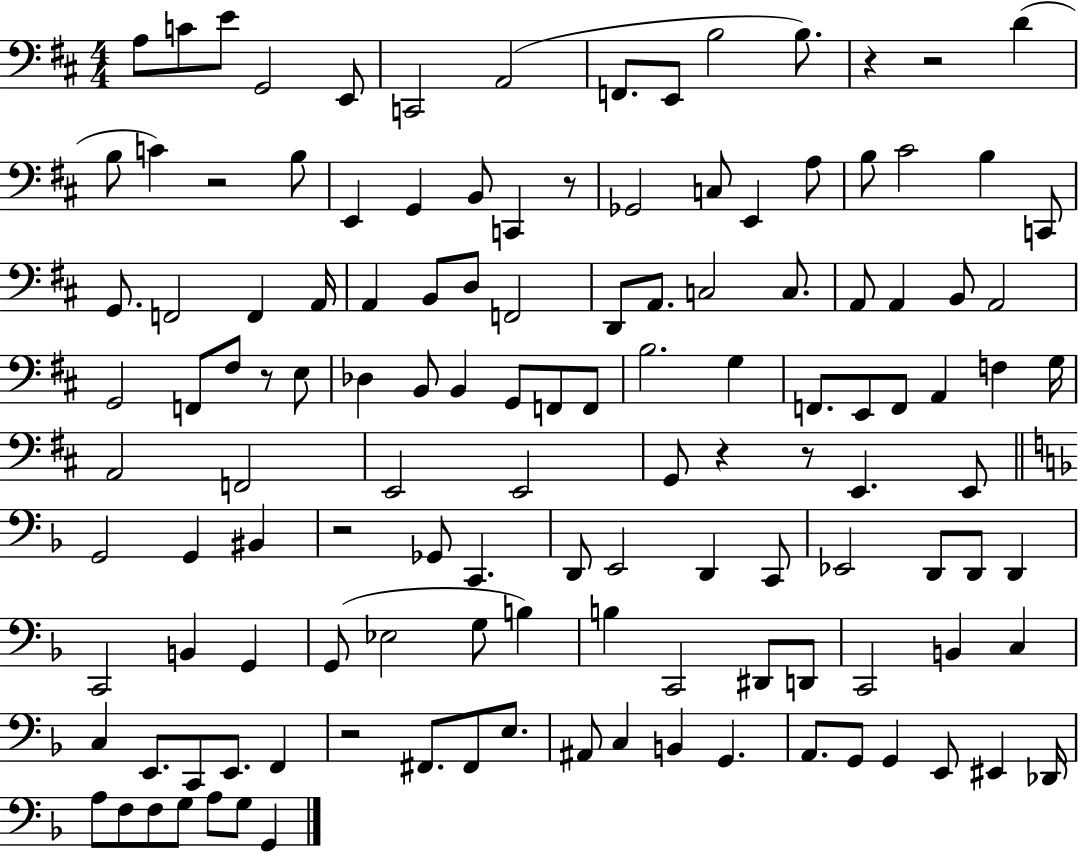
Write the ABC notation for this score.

X:1
T:
M:4/4
L:1/8
K:D clef=bass
A, =C E G,,4 E,, | =C,,4 (A,,4 | =F,,3/2 E,, B,4 B,3/2) | z2 z4 (D2 |
B, =C2) z4 B, | E,,2 G,,2 B,, =C,,2 z | _G,,4 =C, E,,2 A, | B, C4 B,2 =C,, |
G,,3/2 =F,,4 =F,,2 A,,/2 | A,,2 B,, D, =F,,4 | D,, A,,3/2 =C,4 =C,3/2 | A,, A,,2 B,, A,,4 |
G,,4 =F,, ^F, z E, | _D,2 B,, B,,2 G,, =F,, =F,, | B,6 G,2 | =F,,3/2 E,, =F,, A,,2 =F,2 G,/2 |
A,,4 =F,,4 | E,,4 E,,4 | G,, z2 z E,,3 E,, ||
K:F clef=bass
G,,4 G,,2 ^B,,2 | z4 _G,, C,,3 | D,, E,,4 D,,2 C,, | _E,,4 D,, D,, D,,2 |
C,,4 =B,,2 G,,2 | (G,, _E,4 G, =B,2) | =B,2 C,,4 ^D,, =D,, | C,,4 =B,,2 C,2 |
C,2 E,,3/2 C,, E,,3/2 F,,2 | z4 ^F,,3/2 ^F,, E,3/2 | ^A,, C,2 =B,,2 G,,3 | A,,3/2 G,, G,,2 E,, ^E,,2 _D,,/2 |
A, F, F, G, A, G, G,,2 |]